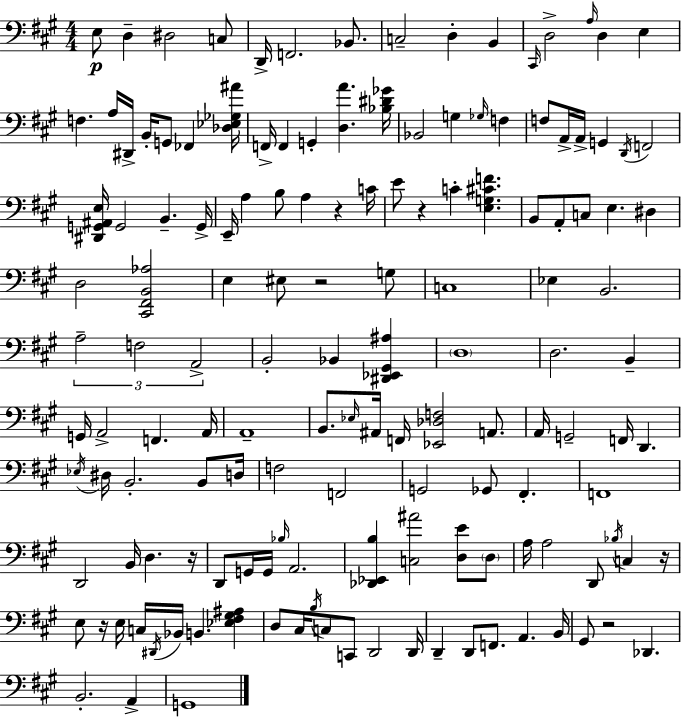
{
  \clef bass
  \numericTimeSignature
  \time 4/4
  \key a \major
  e8\p d4-- dis2 c8 | d,16-> f,2. bes,8. | c2-- d4-. b,4 | \grace { cis,16 } d2-> \grace { a16 } d4 e4 | \break f4. a16 dis,16-> b,16-. g,8 fes,4 <des ees ges ais'>16 | f,16-> f,4 g,4-. <d a'>4. <bes dis' ges'>16 | bes,2 g4 \grace { ges16 } f4 | f8 a,16-> a,16-> g,4 \acciaccatura { d,16 } f,2 | \break <dis, g, ais, e>16 g,2 b,4.-- g,16-> | e,16-- a4 b8 a4 r4 c'16 | e'8 r4 c'4-. <e g cis' f'>4. | b,8 a,8-. c8 e4. dis4 | \break d2 <cis, fis, b, aes>2 | e4 eis8 r2 g8 | c1 | ees4 b,2. | \break \tuplet 3/2 { a2-- f2 a,2-> } | b,2-. bes,4 <dis, ees, gis, ais>4 | \parenthesize d1 | d2. b,4-- | \break g,16 a,2-> f,4. a,16 | a,1-- | b,8. \grace { ees16 } ais,16 f,16 <ees, des f>2 a,8. | a,16 g,2-- f,16 d,4. | \break \acciaccatura { ees16 } dis16 b,2.-. b,8 d16 | f2 f,2 | g,2 ges,8 fis,4.-. | f,1 | \break d,2 b,16 d4. r16 | d,8 g,16 g,16 \grace { bes16 } a,2. | <des, ees, b>4 <c ais'>2 <d e'>8 \parenthesize d8 | a16 a2 d,8 \acciaccatura { bes16 } c4 r16 | \break e8 r16 e16 c16 \acciaccatura { dis,16 } bes,16 b,4. <ees fis gis ais>4 | d8 cis16 \acciaccatura { b16 } c8 c,8 d,2 d,16 | d,4-- d,8 f,8. a,4. b,16 | gis,8 r2 des,4. | \break b,2.-. a,4-> | g,1 | \bar "|."
}